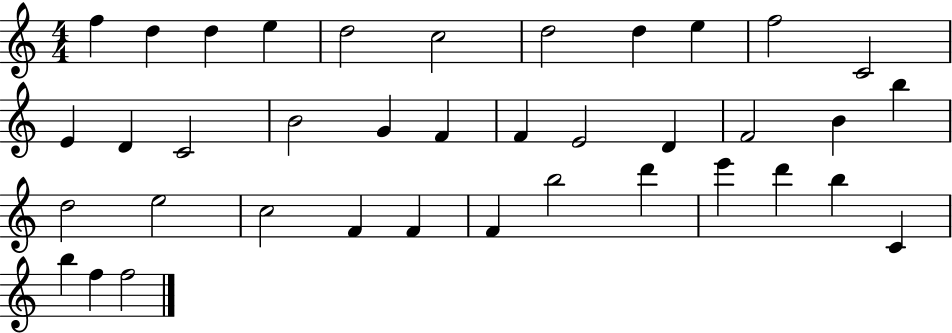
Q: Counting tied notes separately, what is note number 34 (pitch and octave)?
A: B5